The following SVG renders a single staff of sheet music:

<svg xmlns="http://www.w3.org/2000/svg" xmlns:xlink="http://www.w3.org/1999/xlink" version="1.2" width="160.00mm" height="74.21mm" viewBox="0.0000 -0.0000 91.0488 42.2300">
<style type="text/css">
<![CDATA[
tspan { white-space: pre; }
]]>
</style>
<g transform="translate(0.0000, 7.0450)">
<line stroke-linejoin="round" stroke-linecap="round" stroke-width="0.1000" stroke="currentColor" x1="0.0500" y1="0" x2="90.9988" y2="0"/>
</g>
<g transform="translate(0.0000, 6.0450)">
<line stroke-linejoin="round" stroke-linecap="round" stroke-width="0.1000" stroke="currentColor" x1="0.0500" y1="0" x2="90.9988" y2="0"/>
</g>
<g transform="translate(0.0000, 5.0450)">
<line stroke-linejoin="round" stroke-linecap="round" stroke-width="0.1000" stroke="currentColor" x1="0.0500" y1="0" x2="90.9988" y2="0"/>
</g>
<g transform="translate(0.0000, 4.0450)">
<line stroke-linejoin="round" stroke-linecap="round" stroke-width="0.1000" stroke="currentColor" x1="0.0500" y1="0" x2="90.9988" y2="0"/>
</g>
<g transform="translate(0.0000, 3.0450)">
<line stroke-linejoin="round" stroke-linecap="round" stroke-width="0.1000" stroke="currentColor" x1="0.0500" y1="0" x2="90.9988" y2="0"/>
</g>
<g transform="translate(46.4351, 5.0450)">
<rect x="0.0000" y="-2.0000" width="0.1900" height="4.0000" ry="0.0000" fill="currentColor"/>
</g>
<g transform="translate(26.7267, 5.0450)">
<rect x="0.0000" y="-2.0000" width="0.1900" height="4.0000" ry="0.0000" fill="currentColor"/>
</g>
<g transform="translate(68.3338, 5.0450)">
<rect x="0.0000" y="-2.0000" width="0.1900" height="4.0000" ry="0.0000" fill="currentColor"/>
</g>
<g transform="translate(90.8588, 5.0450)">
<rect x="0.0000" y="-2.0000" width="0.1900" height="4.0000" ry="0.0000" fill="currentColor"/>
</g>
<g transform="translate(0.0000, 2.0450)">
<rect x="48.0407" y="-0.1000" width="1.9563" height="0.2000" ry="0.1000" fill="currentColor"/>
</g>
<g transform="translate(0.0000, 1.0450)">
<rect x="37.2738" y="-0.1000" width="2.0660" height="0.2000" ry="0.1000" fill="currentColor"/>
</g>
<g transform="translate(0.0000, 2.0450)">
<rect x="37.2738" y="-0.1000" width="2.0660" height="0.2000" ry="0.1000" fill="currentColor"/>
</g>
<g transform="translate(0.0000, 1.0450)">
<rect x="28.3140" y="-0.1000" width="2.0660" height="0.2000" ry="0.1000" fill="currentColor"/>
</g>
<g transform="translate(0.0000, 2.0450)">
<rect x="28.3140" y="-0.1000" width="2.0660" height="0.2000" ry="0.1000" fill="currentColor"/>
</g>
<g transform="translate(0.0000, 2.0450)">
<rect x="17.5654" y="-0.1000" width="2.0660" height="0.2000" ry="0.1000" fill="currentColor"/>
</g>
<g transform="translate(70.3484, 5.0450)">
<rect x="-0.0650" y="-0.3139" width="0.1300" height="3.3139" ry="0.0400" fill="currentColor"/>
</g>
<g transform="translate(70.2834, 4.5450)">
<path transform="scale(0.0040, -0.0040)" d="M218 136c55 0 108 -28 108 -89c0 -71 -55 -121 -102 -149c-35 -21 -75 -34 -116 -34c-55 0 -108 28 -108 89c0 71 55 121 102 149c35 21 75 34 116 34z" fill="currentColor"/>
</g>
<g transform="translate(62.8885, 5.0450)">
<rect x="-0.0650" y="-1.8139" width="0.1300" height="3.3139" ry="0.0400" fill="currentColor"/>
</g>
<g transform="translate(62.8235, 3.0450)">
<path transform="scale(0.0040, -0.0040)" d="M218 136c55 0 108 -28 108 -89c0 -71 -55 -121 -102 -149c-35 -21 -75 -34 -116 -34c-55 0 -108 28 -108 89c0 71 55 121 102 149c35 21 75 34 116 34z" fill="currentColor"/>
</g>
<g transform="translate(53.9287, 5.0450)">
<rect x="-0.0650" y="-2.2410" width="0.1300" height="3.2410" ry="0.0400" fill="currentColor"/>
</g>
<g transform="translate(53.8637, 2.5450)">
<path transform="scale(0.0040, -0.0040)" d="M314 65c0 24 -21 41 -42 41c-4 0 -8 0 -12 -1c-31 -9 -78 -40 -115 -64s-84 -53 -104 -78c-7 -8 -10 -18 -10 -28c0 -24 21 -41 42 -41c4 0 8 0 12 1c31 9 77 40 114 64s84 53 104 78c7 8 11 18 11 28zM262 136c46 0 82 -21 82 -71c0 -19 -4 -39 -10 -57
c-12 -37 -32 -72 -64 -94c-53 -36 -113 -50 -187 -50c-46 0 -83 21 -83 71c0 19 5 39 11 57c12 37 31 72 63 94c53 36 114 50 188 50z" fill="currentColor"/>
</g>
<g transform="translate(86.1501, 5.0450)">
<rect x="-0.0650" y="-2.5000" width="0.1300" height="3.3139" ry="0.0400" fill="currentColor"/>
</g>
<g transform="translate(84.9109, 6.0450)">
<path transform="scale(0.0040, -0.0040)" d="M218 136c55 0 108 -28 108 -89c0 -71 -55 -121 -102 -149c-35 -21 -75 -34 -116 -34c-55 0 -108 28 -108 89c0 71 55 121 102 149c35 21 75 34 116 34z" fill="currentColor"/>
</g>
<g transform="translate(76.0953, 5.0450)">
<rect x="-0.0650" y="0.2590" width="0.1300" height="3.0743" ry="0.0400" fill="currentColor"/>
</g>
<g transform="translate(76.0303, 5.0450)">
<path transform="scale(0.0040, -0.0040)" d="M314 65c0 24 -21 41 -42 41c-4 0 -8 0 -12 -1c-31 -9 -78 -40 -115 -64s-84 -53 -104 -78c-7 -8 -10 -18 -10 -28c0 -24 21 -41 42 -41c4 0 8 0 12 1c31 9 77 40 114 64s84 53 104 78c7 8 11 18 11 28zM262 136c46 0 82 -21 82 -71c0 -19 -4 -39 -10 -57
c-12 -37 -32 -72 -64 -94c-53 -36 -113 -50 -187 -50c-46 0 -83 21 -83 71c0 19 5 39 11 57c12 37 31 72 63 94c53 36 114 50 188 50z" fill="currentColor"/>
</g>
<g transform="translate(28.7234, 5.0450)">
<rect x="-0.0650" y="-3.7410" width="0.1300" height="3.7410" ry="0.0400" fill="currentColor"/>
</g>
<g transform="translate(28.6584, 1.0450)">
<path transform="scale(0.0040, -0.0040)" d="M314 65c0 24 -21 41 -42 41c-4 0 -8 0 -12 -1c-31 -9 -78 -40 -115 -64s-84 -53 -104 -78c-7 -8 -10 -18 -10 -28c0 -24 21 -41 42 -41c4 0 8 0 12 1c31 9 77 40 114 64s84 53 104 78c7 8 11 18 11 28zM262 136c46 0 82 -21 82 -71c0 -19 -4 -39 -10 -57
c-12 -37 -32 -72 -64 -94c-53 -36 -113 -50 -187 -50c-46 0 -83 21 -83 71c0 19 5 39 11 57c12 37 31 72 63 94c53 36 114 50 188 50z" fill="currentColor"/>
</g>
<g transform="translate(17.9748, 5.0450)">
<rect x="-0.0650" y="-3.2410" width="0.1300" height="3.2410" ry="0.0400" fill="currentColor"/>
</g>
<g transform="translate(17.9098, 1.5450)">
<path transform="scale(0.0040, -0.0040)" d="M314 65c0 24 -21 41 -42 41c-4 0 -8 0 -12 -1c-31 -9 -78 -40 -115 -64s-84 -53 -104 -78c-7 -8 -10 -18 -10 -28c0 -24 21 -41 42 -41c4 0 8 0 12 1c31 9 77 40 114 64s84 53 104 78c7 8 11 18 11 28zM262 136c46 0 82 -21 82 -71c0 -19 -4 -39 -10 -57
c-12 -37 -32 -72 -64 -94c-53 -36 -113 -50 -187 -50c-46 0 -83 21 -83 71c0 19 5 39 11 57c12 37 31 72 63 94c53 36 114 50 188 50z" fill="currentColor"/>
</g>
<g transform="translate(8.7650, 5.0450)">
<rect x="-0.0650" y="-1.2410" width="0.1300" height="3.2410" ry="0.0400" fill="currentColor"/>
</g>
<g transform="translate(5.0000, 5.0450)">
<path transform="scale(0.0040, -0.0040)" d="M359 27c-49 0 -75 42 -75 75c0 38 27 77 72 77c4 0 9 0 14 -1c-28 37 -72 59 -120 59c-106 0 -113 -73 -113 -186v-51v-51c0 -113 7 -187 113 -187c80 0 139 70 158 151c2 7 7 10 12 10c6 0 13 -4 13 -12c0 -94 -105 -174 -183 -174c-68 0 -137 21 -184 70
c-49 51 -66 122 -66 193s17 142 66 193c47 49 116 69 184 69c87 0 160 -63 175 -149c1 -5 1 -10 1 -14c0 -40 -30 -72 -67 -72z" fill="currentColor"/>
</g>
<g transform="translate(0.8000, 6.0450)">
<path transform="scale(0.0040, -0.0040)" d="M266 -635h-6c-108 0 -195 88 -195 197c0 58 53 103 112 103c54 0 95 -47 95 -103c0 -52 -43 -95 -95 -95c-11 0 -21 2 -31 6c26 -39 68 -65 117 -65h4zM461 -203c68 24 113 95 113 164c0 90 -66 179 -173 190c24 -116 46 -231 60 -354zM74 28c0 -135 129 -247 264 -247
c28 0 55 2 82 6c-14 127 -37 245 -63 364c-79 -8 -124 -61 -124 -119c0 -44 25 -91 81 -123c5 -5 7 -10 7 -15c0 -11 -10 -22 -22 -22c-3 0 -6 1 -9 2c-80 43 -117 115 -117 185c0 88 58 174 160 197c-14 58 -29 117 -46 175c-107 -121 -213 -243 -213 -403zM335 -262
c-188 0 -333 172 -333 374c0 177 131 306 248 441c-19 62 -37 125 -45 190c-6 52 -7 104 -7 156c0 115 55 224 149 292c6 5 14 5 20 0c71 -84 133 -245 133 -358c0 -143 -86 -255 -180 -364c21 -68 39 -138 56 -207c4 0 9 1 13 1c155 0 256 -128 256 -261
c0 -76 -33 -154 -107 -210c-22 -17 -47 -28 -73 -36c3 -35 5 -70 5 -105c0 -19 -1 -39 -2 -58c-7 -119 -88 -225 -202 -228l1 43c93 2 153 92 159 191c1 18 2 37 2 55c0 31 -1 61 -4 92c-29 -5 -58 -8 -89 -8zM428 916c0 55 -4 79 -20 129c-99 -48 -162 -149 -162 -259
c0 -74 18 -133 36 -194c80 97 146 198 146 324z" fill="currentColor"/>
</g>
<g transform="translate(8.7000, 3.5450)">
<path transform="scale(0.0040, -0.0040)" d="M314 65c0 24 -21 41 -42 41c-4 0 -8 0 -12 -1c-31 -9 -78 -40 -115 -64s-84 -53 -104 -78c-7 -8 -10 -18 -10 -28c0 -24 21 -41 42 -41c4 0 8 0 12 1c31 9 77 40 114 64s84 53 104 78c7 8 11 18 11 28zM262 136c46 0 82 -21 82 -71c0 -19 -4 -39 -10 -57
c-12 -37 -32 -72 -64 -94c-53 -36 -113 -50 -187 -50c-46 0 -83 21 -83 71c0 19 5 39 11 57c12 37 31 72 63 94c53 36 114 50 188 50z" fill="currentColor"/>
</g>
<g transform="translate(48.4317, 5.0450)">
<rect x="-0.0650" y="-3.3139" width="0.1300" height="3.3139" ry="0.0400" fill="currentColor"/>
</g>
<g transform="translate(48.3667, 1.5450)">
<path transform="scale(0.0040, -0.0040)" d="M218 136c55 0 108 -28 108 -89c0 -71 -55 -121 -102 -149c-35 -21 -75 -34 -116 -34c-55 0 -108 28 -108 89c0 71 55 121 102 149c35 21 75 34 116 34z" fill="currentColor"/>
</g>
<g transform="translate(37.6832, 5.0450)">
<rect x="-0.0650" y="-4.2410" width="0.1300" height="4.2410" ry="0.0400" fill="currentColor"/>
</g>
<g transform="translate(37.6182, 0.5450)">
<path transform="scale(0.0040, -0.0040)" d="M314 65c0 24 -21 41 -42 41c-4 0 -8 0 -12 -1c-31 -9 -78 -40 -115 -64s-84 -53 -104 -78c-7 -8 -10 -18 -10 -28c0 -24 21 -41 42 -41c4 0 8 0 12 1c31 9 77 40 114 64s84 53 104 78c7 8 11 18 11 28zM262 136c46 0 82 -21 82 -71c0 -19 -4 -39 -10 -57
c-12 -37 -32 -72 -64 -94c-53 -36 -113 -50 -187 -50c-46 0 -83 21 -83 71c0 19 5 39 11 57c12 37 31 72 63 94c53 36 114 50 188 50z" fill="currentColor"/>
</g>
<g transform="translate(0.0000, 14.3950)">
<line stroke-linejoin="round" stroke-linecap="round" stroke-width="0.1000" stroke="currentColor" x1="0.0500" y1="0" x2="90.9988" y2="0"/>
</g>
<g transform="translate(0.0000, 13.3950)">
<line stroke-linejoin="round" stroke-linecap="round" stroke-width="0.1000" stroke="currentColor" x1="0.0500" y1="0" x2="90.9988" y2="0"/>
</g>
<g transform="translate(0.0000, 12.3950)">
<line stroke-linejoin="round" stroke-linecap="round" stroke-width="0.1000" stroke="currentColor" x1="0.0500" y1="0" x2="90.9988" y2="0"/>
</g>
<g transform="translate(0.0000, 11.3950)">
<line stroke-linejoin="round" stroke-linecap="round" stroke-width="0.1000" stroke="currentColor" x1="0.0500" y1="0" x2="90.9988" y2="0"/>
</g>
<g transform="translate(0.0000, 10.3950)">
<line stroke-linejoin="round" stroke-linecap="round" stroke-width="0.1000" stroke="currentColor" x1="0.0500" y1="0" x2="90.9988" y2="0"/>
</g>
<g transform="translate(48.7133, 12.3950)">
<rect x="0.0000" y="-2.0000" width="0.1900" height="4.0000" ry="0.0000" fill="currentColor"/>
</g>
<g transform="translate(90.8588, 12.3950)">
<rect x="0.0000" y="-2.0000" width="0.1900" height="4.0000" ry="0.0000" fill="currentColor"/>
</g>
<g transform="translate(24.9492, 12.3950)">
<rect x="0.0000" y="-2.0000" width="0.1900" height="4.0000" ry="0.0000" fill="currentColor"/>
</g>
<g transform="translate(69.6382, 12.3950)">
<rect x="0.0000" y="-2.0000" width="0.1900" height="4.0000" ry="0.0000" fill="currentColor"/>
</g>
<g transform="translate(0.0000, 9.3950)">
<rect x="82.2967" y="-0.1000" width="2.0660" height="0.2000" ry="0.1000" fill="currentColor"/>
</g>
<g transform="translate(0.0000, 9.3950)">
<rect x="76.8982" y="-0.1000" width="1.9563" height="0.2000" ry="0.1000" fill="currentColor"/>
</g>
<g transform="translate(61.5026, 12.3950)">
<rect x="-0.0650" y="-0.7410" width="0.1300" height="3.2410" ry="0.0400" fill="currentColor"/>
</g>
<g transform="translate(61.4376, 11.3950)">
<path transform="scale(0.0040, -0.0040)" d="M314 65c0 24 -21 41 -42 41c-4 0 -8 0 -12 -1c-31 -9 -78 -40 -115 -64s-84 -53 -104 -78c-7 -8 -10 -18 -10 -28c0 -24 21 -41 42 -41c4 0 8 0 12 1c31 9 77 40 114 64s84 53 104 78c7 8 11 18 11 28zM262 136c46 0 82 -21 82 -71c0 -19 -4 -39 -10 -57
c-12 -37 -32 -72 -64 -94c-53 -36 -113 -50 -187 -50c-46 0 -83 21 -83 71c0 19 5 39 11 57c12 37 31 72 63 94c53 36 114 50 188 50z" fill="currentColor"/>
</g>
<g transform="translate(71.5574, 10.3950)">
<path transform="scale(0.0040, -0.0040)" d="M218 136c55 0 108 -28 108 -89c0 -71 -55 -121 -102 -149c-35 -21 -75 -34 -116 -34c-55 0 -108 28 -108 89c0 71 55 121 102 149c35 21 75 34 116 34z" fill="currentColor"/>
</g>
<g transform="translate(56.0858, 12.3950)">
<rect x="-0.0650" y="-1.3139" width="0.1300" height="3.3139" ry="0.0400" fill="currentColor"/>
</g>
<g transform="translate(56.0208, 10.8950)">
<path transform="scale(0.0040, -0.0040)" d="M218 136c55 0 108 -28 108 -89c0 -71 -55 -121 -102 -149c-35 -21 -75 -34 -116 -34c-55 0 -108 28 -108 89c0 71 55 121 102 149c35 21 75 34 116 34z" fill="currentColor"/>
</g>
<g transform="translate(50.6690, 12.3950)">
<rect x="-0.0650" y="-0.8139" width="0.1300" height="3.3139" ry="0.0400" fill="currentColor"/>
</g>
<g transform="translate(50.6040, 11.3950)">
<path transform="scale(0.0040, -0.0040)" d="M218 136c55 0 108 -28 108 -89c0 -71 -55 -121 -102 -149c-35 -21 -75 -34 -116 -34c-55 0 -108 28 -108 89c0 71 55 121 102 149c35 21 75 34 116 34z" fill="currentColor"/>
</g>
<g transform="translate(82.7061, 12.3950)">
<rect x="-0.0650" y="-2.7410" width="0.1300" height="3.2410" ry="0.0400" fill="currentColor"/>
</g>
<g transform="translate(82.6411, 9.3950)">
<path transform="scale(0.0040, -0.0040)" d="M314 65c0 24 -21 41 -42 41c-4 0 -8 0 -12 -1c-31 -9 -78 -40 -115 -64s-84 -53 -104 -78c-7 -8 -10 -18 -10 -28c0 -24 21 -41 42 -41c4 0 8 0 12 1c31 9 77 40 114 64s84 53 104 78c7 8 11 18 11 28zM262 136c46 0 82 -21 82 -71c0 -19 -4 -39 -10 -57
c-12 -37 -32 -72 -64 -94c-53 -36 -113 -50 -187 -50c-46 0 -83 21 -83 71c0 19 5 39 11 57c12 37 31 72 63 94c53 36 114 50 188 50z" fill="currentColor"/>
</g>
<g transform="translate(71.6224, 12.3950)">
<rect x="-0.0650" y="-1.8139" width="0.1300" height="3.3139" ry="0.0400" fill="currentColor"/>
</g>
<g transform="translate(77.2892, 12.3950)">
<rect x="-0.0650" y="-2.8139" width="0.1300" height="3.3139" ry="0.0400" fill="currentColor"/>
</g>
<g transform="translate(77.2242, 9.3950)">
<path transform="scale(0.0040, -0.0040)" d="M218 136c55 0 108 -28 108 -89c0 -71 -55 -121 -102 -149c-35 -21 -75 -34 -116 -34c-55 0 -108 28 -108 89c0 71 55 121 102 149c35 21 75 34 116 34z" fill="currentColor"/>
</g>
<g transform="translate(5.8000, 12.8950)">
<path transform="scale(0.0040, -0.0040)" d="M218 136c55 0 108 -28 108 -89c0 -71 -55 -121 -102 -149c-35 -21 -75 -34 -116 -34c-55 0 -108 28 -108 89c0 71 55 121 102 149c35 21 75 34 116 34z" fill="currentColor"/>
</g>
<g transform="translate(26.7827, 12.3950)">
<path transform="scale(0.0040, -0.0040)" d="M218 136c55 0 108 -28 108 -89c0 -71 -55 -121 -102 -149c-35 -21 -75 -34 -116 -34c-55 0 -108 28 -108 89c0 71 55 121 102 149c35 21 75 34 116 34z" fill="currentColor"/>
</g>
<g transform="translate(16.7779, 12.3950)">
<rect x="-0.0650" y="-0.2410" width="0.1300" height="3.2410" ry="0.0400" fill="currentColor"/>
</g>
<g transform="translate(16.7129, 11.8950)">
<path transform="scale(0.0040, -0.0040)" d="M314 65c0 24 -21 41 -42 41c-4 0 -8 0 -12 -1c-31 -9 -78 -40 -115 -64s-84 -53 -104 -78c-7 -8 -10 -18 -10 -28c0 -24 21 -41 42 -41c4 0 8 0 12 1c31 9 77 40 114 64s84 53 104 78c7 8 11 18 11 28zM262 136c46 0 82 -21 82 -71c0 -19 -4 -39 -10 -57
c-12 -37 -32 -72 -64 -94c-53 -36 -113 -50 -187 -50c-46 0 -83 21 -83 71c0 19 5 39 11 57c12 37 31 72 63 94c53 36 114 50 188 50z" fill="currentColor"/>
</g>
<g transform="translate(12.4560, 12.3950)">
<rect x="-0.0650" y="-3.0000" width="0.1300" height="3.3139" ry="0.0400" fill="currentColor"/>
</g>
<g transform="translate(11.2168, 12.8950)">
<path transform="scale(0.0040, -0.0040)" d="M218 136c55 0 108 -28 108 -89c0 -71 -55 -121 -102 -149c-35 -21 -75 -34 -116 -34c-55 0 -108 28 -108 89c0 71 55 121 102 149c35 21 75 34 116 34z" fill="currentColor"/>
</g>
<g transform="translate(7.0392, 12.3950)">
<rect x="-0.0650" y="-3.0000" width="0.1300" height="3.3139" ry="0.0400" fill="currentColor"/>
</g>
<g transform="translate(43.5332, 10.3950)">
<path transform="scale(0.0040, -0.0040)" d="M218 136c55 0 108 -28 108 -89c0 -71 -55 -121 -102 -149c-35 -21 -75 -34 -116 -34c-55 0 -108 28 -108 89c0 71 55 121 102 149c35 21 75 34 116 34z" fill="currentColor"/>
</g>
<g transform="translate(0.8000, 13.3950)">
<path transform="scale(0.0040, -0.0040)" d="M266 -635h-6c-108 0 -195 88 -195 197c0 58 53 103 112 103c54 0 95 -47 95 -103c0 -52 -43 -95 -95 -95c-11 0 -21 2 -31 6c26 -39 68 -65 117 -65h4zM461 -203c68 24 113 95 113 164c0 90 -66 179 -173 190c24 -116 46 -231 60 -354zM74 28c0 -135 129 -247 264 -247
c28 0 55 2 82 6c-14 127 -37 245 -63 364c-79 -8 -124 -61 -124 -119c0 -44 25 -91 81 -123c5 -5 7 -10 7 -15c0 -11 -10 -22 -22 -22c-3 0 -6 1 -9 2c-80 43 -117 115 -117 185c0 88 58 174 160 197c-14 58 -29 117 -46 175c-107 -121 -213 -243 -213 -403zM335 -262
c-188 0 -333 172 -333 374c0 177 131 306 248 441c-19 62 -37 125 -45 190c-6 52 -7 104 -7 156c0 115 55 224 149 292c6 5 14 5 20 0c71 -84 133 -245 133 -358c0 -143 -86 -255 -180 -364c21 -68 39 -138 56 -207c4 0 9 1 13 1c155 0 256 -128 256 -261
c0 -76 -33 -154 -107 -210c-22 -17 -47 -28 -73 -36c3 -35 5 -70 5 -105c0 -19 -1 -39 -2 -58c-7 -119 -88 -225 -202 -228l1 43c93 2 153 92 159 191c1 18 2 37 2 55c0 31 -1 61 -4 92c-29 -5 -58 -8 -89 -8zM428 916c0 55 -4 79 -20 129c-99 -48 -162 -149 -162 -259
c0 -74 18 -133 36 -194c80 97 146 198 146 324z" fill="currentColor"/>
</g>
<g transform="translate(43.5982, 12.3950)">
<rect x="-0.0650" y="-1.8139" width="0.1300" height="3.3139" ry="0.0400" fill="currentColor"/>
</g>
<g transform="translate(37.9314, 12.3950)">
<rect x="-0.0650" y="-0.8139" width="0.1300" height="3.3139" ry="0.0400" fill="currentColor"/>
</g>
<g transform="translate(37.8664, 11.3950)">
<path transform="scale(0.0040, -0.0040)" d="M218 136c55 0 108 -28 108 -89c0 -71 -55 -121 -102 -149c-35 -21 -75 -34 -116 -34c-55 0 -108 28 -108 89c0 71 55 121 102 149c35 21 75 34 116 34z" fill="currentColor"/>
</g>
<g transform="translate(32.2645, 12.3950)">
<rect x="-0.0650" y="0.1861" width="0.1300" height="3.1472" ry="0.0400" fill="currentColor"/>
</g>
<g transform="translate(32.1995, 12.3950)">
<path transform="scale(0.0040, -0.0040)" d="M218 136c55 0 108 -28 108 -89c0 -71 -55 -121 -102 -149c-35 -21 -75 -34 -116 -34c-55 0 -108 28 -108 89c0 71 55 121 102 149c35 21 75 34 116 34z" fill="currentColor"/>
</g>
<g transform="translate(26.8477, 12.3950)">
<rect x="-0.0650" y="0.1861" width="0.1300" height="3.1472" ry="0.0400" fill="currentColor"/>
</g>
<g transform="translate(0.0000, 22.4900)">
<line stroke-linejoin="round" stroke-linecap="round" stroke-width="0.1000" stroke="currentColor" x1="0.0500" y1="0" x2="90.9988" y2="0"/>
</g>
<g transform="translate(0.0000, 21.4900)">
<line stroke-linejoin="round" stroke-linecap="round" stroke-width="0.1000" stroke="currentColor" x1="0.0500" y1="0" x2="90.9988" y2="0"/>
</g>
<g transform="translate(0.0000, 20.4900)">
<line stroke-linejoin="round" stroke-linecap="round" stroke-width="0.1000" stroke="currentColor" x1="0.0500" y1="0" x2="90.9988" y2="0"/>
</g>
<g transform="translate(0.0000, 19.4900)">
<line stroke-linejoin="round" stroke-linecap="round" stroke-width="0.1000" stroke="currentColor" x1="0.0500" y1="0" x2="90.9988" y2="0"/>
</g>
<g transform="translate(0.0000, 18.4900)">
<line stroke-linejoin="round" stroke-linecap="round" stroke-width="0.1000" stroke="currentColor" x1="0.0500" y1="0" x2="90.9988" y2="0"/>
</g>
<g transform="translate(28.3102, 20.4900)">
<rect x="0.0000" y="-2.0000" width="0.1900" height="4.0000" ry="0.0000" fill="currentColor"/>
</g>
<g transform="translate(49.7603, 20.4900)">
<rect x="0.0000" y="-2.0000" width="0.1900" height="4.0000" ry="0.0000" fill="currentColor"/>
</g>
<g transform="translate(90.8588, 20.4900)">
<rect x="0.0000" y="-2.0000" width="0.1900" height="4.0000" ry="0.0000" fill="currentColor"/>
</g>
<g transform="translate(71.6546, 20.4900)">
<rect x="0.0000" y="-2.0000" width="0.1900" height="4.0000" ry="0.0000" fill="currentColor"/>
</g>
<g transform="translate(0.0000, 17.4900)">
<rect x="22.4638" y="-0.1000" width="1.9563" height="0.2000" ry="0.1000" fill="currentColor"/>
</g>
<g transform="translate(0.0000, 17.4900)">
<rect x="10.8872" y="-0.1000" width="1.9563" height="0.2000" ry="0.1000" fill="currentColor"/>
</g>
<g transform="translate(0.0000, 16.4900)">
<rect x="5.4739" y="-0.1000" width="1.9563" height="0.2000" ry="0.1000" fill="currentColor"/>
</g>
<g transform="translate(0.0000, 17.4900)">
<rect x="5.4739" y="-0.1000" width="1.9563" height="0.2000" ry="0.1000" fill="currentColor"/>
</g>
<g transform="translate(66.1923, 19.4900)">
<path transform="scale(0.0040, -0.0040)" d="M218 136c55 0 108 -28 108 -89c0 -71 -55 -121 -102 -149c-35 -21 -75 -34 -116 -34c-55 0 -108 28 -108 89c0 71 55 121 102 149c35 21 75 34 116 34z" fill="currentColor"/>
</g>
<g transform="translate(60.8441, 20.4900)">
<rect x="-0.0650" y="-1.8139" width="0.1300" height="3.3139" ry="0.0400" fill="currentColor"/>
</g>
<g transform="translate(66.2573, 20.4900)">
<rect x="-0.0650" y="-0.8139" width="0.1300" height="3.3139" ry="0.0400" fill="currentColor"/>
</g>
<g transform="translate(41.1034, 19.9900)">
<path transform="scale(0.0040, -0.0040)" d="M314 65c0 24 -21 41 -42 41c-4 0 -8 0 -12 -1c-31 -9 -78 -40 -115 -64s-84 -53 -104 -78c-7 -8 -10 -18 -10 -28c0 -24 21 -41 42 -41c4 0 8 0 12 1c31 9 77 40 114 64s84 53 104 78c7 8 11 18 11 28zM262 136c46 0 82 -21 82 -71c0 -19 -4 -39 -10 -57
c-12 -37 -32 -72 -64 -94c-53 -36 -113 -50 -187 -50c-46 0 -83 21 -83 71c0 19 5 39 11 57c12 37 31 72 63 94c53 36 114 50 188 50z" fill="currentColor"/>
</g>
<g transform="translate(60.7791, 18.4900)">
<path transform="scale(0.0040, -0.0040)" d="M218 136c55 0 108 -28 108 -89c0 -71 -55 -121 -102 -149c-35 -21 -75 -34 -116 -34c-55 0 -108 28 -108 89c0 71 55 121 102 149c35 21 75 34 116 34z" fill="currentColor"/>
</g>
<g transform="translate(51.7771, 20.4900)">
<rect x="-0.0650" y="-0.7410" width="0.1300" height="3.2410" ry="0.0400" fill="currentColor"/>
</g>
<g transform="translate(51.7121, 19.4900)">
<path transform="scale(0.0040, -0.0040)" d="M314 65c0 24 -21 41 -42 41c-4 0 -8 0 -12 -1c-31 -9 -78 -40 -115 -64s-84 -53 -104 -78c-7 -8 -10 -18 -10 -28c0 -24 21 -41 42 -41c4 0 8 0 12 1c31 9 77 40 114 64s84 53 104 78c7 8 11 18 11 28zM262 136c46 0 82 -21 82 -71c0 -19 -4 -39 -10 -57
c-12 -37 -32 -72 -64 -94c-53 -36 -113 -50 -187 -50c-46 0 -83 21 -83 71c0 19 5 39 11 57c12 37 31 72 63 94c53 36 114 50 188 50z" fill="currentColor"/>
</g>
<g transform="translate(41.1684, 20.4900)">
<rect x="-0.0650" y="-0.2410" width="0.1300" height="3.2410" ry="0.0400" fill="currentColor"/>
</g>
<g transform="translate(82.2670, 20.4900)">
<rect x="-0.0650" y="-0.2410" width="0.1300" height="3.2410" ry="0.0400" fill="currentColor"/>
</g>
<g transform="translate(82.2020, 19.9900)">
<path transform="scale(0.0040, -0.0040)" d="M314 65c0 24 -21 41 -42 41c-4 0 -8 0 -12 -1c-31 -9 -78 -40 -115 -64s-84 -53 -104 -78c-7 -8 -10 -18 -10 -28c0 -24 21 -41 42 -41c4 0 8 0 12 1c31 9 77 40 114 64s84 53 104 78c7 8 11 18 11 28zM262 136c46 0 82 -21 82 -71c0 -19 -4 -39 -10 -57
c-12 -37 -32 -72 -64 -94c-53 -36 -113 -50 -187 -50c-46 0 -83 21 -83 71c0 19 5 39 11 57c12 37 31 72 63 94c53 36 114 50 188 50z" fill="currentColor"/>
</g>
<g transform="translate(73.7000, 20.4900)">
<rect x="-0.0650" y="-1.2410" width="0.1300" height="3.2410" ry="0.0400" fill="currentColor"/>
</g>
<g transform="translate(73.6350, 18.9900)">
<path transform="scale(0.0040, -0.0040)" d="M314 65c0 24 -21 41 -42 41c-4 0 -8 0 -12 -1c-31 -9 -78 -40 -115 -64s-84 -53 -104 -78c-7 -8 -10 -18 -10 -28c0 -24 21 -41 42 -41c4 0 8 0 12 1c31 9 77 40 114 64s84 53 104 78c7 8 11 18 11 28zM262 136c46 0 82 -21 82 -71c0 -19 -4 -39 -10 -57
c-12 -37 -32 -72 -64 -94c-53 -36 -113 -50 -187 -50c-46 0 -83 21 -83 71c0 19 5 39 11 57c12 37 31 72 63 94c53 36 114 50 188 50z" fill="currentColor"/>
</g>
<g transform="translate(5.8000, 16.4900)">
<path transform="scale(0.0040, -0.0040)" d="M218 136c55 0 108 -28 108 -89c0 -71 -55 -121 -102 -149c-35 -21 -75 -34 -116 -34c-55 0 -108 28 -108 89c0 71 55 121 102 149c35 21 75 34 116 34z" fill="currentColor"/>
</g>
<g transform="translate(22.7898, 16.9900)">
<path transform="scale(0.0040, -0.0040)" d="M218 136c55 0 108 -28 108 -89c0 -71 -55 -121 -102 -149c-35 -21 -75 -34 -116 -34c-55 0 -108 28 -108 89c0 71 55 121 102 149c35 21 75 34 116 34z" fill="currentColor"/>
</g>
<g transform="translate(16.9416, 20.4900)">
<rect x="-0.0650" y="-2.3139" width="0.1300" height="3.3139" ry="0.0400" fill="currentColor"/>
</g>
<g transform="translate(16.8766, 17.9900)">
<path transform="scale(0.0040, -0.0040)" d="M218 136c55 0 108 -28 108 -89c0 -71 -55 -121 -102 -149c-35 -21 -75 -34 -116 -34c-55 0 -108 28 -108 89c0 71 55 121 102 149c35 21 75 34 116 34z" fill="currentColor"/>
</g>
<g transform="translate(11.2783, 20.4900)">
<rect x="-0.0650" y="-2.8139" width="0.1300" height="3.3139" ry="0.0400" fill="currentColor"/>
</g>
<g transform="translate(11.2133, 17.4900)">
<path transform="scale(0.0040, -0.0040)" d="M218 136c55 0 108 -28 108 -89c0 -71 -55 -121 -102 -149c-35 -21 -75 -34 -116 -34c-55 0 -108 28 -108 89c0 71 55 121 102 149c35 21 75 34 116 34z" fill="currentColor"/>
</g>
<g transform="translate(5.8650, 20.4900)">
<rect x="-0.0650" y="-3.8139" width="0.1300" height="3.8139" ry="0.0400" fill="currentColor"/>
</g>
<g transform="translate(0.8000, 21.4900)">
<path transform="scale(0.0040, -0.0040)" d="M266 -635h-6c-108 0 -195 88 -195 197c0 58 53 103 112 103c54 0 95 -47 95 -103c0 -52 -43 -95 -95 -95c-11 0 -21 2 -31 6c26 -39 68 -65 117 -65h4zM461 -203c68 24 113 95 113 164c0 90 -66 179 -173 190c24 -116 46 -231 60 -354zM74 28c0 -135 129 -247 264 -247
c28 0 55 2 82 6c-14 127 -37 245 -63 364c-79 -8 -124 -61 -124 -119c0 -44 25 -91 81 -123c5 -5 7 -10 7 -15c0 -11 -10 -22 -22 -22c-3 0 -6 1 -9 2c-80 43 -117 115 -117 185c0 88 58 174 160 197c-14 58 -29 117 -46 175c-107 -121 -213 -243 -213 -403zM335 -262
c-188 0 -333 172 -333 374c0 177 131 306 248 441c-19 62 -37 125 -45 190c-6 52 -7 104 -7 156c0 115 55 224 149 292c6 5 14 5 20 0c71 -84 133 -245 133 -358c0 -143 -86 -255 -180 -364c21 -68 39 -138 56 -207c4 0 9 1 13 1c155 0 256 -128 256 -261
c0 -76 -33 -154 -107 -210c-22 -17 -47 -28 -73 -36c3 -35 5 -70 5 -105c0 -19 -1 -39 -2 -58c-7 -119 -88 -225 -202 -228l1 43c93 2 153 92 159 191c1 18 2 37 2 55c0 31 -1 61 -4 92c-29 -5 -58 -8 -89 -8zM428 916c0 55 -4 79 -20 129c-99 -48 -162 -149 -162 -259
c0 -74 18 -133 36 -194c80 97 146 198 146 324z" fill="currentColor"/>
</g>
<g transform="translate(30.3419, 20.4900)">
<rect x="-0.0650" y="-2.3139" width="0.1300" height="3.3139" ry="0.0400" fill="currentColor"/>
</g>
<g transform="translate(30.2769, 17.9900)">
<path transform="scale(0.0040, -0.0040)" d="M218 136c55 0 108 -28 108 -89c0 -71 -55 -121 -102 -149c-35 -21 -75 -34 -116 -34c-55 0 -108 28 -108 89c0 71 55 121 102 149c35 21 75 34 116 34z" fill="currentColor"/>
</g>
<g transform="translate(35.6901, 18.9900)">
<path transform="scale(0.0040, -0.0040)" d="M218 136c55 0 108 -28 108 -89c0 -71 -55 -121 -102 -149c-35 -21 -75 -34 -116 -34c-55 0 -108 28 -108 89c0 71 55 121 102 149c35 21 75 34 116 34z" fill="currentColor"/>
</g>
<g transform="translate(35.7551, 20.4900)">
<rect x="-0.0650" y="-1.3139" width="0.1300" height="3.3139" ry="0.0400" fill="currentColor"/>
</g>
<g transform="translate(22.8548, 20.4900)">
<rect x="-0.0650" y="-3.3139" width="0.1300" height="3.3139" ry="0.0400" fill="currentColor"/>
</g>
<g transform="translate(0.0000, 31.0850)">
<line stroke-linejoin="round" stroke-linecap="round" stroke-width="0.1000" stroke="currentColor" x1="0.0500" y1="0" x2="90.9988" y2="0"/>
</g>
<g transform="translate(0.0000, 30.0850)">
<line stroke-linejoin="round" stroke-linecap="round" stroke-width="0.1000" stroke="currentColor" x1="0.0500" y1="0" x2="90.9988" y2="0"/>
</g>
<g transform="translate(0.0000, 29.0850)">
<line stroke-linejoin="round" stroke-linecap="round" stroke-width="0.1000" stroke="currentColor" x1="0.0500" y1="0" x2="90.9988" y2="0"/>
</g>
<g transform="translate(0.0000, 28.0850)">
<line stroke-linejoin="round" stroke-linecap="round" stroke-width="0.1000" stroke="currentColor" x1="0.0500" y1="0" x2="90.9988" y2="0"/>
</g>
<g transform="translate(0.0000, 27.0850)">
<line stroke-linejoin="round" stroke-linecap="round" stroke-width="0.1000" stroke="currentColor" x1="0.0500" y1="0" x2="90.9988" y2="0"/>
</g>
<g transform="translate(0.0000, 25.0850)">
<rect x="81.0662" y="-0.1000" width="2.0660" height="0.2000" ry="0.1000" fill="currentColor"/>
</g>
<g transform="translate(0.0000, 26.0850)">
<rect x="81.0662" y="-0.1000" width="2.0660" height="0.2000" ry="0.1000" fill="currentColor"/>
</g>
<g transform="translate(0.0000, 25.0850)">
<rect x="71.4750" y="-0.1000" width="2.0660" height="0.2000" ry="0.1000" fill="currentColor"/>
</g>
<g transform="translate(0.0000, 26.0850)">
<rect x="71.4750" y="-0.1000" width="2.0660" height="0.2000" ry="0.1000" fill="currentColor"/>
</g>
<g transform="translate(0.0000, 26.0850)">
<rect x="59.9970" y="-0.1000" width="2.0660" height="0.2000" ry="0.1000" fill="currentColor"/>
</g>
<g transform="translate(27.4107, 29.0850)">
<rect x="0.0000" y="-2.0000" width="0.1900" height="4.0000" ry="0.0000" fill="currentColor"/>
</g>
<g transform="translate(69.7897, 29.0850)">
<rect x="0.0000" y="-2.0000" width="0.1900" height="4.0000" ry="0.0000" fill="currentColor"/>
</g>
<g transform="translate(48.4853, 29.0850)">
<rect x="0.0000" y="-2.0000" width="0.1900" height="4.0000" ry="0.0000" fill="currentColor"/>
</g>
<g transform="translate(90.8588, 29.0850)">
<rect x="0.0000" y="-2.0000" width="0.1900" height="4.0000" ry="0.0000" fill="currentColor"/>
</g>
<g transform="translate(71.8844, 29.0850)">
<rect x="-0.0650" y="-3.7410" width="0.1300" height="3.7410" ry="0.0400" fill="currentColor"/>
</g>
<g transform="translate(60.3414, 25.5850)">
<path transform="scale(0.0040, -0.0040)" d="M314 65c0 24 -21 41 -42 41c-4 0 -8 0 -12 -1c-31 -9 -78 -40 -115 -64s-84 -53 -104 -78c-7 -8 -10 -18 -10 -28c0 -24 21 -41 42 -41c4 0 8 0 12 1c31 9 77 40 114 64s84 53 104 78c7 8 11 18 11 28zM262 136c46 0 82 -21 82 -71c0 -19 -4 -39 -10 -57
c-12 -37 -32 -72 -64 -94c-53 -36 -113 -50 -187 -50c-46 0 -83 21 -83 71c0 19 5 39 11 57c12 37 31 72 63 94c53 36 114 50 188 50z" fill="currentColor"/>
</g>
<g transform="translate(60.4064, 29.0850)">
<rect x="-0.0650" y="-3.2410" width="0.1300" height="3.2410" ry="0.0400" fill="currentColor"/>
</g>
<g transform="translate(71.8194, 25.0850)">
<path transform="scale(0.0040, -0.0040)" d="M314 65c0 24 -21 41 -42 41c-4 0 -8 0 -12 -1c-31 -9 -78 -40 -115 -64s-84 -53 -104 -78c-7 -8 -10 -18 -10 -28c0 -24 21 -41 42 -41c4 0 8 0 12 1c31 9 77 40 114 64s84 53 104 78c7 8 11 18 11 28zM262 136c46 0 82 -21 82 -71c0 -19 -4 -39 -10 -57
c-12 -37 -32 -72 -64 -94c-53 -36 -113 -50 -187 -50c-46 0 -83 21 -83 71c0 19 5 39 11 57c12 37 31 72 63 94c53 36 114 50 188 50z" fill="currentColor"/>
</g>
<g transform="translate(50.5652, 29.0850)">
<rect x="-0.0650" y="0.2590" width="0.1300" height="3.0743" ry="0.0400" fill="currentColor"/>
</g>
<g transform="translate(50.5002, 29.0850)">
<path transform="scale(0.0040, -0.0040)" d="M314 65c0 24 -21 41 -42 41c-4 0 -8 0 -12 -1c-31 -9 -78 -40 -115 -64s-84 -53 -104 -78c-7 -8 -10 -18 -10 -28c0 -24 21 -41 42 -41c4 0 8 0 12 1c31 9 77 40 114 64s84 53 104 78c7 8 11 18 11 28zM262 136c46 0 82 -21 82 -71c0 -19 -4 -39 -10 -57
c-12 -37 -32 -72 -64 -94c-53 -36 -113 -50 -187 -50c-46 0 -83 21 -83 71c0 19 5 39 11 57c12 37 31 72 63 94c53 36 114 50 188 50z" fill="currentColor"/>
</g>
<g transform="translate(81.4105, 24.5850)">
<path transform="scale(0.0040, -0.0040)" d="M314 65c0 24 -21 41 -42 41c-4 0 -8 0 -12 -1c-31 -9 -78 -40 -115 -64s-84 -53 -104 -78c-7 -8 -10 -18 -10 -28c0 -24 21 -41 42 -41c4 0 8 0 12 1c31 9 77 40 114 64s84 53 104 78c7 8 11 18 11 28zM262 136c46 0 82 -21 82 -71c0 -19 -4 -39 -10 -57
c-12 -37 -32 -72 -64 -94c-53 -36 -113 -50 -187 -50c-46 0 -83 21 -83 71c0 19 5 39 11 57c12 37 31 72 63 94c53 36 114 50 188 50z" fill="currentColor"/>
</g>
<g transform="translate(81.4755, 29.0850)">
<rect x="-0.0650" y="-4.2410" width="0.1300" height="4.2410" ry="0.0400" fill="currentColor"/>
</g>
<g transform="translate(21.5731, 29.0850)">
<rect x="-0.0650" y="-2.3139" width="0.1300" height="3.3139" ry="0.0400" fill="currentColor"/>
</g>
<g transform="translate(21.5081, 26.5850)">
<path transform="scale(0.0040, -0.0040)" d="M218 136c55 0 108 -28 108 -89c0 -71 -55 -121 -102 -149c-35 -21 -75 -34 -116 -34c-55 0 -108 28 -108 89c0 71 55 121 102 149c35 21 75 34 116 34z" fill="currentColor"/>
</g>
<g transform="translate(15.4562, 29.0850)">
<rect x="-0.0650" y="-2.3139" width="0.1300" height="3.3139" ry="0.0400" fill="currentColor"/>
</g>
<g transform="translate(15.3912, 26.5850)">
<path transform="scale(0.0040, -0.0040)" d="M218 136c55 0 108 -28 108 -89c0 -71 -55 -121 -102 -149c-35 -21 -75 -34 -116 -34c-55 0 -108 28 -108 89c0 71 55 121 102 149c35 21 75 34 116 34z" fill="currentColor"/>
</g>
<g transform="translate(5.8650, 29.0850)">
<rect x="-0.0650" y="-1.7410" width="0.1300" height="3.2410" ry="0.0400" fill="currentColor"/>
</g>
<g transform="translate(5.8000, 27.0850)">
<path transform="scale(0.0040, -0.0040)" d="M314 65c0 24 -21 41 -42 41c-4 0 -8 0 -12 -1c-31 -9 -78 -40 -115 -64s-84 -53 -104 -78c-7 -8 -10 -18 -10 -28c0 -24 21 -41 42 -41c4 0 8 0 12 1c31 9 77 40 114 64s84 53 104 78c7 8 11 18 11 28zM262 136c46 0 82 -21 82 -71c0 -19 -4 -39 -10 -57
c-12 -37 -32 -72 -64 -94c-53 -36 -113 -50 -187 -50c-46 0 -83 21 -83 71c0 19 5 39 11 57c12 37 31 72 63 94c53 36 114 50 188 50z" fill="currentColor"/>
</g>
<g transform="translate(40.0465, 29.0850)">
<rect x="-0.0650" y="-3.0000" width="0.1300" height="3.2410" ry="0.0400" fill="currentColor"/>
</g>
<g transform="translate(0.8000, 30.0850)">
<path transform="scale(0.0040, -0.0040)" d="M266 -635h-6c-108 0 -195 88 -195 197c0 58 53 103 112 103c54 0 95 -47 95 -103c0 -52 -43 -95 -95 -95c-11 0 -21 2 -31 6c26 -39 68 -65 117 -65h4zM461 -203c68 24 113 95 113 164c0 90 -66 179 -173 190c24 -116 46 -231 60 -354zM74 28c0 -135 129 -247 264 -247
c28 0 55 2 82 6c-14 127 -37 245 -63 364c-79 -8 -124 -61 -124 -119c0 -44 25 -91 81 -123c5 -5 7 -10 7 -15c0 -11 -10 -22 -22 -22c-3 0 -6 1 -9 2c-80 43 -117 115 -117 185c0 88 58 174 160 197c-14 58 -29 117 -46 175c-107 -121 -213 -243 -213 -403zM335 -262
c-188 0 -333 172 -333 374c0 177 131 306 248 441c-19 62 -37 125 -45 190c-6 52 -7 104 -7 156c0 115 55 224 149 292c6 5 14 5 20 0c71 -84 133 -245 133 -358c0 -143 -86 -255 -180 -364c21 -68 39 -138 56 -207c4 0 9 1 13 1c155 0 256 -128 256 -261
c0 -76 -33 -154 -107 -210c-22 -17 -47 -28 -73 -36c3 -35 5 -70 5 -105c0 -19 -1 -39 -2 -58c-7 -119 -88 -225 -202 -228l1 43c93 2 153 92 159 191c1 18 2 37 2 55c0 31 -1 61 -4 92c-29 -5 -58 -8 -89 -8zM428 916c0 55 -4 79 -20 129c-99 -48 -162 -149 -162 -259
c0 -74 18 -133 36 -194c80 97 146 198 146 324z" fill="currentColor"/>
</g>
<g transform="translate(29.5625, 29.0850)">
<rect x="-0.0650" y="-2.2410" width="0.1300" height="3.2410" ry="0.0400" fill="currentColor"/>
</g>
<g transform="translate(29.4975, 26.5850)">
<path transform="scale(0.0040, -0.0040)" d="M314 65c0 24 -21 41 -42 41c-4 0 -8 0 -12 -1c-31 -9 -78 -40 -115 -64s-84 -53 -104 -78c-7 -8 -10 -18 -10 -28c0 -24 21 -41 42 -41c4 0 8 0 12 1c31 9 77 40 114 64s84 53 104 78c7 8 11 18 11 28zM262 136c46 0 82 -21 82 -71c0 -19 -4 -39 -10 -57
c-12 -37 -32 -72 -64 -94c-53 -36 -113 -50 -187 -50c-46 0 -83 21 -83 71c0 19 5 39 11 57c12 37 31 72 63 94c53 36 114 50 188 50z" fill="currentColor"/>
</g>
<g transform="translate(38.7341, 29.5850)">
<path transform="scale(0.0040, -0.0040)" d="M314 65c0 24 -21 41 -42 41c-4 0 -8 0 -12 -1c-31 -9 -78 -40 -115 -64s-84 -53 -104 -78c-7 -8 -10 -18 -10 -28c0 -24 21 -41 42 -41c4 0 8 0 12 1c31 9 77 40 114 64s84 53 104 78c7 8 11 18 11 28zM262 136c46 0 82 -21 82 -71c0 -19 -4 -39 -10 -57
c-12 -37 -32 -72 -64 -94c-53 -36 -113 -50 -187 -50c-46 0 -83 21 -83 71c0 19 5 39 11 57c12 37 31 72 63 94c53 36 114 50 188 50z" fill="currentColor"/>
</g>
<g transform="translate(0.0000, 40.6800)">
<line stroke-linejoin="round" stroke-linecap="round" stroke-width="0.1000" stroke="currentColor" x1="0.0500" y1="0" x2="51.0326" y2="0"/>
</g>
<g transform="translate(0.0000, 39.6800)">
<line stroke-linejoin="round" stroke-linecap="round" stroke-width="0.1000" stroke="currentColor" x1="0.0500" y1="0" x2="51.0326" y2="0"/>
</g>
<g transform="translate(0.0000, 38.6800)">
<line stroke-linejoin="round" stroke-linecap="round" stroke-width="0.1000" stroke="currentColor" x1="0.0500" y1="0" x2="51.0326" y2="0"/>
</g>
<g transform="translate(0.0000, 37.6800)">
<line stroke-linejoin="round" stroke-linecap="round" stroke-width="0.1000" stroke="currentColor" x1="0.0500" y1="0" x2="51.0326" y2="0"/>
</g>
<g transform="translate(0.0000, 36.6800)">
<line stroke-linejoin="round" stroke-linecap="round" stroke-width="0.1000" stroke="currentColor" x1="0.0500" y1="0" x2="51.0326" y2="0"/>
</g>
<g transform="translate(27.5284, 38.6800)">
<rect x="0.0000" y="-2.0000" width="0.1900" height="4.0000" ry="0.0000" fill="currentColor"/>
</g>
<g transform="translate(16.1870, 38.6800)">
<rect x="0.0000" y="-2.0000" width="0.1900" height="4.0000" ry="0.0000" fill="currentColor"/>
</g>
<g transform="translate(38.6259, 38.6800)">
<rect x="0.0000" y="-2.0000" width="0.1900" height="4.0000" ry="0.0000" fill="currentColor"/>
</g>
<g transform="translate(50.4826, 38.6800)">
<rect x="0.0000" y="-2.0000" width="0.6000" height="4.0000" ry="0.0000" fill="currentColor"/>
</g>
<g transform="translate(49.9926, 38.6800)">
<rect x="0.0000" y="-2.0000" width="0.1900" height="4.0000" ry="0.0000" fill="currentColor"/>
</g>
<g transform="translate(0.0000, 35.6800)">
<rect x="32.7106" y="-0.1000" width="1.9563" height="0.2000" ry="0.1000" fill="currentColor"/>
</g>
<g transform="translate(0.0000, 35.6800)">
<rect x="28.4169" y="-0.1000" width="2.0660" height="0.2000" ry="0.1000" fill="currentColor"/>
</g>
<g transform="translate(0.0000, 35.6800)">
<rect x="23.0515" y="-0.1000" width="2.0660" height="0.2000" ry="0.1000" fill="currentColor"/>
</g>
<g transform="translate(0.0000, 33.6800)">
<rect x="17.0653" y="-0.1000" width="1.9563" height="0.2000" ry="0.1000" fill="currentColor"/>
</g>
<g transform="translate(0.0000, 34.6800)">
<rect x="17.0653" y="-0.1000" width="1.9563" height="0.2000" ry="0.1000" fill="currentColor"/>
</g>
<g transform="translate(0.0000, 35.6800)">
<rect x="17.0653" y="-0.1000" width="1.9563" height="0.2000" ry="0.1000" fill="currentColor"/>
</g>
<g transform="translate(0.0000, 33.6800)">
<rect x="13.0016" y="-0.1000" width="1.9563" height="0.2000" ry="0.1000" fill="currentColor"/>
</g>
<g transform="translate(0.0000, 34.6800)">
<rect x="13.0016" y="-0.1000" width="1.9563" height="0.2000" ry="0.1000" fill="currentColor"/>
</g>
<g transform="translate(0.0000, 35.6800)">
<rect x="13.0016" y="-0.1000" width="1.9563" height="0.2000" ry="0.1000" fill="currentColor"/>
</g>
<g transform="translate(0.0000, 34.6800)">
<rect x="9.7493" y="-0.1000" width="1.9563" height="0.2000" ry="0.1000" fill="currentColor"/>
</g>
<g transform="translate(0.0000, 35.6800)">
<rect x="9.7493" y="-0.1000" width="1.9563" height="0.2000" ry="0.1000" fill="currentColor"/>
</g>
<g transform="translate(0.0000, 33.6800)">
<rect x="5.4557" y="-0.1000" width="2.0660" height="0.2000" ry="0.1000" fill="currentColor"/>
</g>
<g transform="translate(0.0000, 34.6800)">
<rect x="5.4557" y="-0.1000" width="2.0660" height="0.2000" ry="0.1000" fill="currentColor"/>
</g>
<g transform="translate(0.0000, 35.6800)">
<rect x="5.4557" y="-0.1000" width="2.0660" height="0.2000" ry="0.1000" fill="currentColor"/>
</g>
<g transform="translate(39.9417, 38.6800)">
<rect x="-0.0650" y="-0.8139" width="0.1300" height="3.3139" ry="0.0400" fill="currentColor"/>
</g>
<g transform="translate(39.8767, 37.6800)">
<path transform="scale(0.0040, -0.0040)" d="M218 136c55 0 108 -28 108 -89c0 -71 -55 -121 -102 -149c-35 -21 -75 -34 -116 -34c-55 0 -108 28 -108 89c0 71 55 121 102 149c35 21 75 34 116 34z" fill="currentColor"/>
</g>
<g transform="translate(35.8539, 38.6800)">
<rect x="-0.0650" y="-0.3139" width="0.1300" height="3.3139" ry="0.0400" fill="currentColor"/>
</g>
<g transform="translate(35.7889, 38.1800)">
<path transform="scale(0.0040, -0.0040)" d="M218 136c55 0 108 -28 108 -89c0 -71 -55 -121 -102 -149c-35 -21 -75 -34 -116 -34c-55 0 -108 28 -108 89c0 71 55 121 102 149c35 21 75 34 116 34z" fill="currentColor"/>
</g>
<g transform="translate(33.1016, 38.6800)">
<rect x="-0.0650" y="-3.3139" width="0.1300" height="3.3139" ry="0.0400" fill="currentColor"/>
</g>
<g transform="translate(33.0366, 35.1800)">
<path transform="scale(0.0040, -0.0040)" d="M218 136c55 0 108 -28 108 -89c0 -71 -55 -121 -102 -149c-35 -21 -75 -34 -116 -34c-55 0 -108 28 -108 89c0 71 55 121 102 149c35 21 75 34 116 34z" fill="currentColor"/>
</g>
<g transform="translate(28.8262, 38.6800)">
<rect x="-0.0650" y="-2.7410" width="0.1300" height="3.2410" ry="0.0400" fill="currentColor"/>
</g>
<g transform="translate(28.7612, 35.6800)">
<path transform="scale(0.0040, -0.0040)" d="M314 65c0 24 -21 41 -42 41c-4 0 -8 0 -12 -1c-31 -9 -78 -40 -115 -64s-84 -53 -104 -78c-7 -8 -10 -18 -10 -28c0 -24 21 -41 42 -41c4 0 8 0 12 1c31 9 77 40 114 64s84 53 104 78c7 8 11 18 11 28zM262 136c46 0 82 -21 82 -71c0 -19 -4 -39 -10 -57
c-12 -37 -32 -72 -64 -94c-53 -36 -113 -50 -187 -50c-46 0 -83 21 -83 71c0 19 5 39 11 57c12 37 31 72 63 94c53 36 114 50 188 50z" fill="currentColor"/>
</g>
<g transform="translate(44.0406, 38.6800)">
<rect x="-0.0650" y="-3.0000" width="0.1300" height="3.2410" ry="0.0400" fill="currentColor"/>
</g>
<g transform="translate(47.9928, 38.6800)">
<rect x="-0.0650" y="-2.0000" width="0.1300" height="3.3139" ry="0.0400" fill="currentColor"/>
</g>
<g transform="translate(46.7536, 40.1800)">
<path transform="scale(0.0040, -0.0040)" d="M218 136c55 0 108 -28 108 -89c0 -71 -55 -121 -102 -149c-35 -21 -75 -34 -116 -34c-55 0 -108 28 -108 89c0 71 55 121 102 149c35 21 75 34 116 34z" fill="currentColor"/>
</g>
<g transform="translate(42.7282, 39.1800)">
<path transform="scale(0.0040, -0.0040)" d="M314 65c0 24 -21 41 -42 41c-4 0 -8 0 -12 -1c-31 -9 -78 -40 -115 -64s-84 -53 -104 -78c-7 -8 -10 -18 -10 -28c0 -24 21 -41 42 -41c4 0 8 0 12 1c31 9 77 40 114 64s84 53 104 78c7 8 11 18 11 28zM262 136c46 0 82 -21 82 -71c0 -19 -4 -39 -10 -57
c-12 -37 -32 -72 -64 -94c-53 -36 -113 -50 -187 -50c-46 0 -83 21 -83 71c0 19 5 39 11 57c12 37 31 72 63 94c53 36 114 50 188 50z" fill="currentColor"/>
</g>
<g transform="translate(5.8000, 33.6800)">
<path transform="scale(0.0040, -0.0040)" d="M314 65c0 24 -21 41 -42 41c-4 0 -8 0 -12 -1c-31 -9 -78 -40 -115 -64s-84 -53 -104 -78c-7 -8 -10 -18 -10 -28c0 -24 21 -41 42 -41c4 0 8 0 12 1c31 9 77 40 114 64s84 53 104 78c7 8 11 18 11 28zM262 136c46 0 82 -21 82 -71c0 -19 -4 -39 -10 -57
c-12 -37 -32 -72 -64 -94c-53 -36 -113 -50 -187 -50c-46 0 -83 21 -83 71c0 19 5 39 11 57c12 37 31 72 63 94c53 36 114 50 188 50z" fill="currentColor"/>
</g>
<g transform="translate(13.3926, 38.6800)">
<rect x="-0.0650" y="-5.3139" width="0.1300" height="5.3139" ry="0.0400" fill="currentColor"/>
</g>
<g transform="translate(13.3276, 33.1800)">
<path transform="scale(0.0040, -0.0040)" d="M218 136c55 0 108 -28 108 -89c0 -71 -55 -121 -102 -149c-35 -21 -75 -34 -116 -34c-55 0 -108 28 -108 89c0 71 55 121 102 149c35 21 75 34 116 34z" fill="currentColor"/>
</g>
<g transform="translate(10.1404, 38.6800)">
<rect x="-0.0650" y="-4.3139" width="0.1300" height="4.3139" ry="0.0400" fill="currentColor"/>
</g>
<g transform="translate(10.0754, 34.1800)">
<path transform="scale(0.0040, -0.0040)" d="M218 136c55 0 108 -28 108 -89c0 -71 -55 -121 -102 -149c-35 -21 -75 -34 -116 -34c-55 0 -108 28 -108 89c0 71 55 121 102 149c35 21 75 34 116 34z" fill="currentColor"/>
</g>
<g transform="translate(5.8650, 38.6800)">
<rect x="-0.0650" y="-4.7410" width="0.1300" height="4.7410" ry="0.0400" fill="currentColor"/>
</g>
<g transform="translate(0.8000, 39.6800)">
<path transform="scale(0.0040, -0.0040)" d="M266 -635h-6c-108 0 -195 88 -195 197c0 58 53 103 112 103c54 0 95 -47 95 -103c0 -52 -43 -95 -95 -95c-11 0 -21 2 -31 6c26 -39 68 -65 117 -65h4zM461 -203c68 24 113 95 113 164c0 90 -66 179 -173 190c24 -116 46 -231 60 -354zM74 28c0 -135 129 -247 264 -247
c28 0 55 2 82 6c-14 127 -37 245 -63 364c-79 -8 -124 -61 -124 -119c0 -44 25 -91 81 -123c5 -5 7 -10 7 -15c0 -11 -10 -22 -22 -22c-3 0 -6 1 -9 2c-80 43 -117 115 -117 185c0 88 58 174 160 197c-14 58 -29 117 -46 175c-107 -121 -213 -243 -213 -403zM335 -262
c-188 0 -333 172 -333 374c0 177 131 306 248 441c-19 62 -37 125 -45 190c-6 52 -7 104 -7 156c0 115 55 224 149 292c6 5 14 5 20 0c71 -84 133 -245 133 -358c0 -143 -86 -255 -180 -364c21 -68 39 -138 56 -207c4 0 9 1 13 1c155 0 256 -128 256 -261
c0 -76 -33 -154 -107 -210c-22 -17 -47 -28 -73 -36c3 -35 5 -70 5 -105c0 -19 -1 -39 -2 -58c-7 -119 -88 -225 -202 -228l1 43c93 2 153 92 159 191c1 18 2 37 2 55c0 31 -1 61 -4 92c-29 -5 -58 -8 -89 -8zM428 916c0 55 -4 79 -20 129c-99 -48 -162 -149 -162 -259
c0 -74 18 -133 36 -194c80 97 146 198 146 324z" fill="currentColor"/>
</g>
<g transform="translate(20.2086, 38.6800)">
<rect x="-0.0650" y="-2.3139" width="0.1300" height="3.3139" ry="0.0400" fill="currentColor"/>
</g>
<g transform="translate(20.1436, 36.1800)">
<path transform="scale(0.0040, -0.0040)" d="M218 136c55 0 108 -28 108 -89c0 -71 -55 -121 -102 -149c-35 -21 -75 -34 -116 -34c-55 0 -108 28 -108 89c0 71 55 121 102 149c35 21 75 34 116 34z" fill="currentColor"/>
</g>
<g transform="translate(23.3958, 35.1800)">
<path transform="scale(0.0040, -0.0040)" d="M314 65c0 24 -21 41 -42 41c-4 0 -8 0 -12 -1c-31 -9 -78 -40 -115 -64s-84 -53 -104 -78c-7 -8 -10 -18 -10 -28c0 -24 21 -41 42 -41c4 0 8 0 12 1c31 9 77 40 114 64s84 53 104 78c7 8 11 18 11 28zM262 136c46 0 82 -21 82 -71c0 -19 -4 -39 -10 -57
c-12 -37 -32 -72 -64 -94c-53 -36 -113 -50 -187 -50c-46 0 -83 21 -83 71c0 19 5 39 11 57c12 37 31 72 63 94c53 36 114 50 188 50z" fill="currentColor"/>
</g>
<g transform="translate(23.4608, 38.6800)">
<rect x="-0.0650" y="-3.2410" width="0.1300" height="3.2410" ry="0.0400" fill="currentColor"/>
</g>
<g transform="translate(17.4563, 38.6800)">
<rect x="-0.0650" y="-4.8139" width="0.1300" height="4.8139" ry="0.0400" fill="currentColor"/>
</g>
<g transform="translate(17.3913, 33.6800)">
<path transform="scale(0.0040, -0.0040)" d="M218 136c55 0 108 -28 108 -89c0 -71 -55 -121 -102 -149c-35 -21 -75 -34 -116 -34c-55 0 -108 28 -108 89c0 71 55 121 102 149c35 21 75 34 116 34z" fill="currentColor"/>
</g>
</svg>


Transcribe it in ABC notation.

X:1
T:
M:C
L:1/8
K:C
e4 b4 | c'4 d'4 | b2 g4 f2 | c2 B4 G2 |
A2 A2 c4 | B2 B2 d2 f2 | d2 e2 d4 | f2 a2 a4 |
c'2 a2 g2 b2 | g2 e2 c4 | d4 f2 d2 | e4 c4 |
f4 g2 g2 | g4 A4 | B4 b4 | c'4 d'4 |
e'4 d'2 f'2 | e'2 g2 b4 | a4 b2 c2 | d2 A4 F2 |]